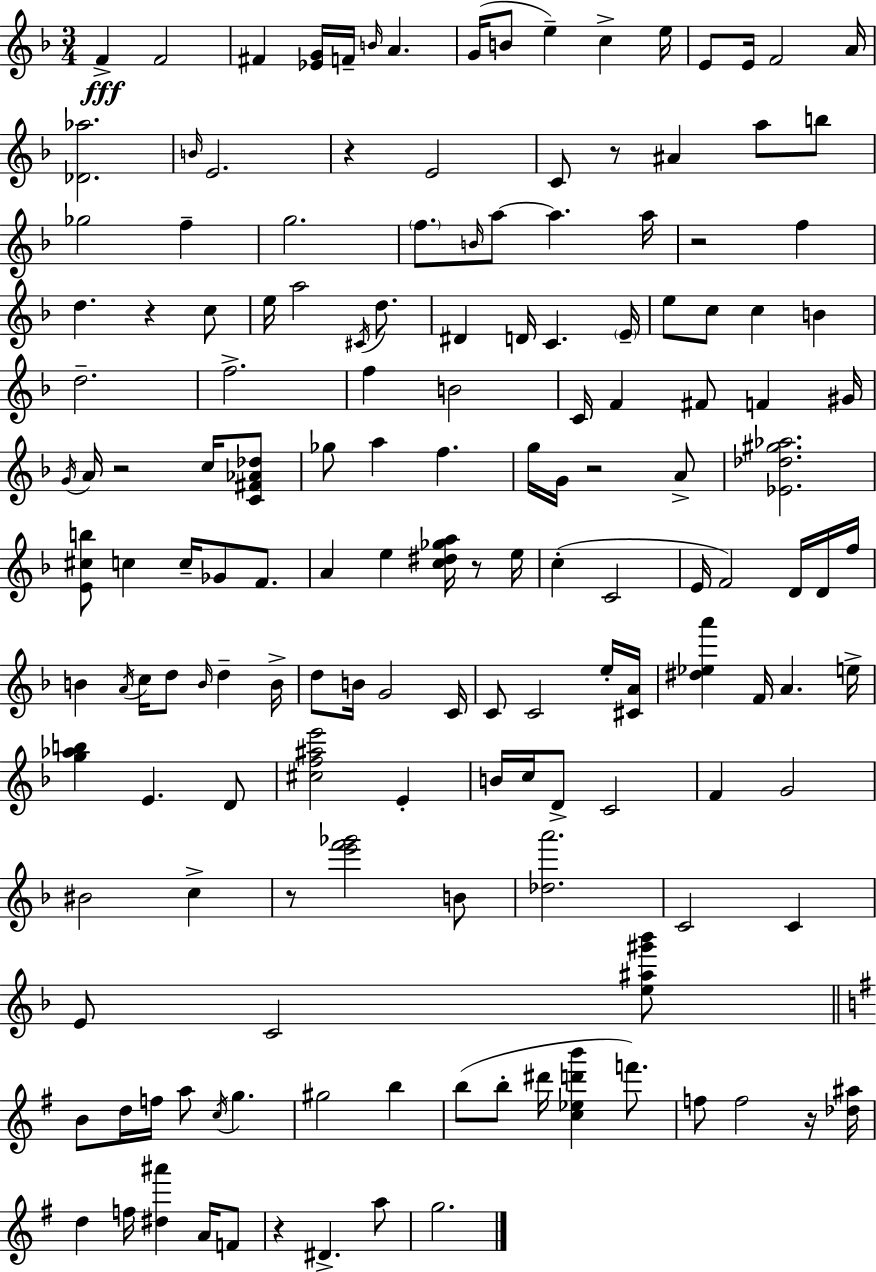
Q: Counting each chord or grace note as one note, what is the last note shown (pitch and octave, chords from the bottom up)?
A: G5